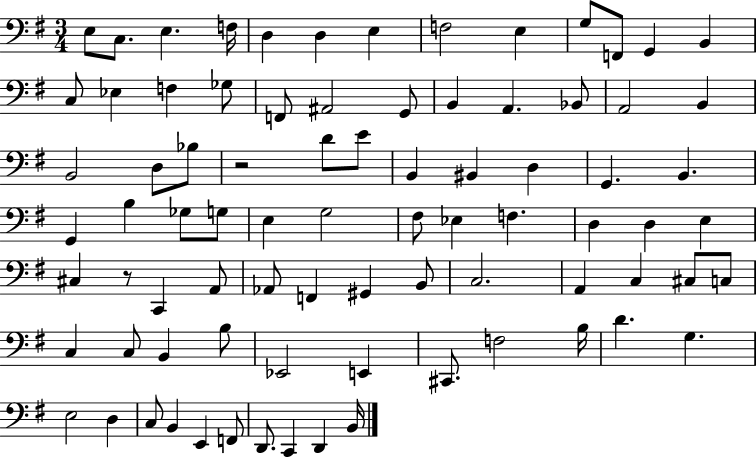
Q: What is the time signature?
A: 3/4